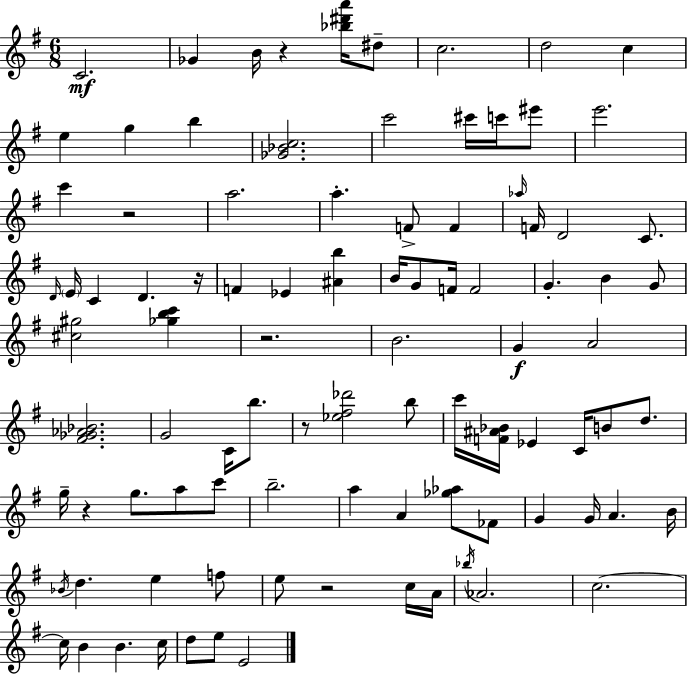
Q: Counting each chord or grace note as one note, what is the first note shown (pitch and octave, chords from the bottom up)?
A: C4